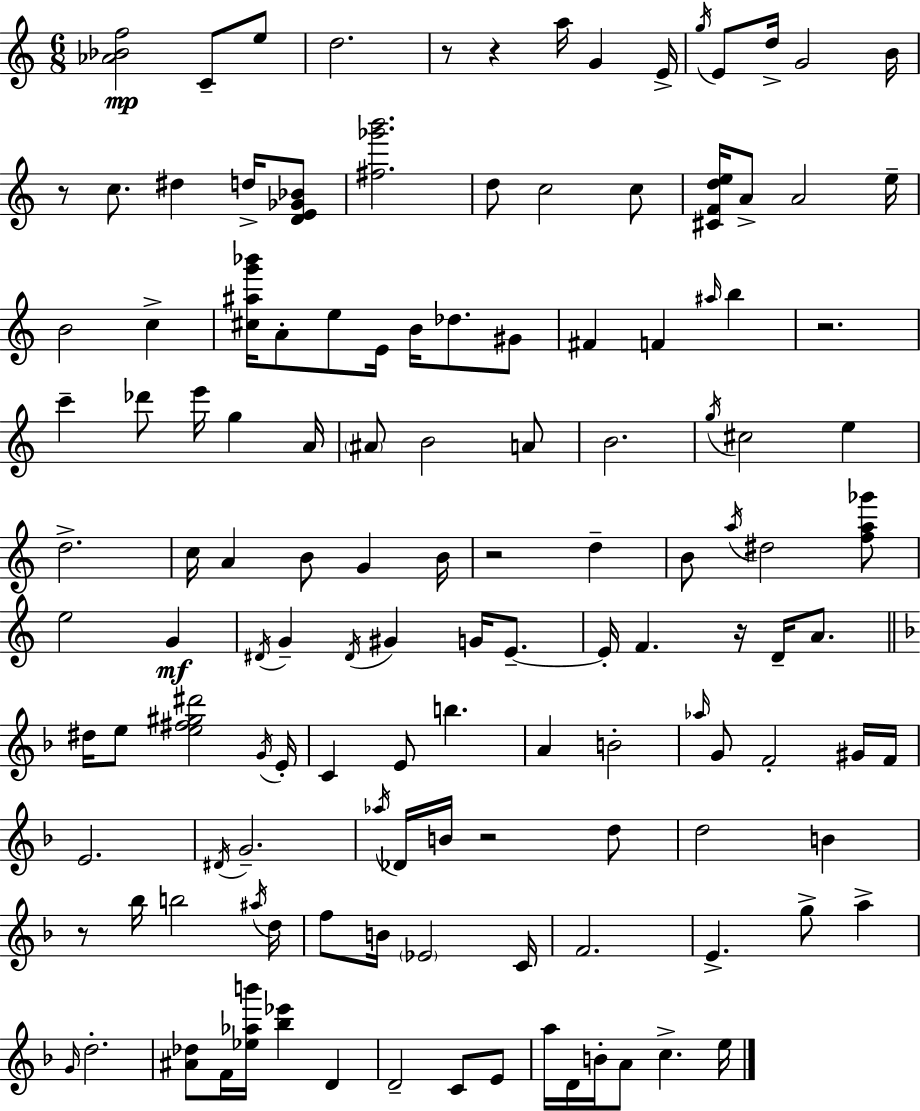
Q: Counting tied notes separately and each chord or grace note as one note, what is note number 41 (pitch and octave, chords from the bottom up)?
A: G5